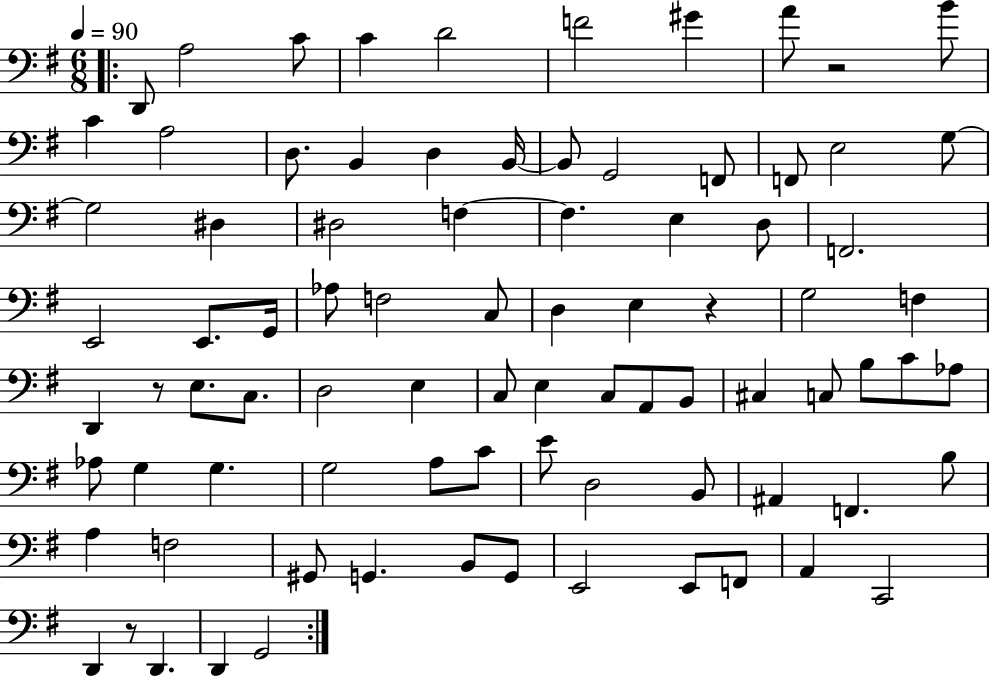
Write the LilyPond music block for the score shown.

{
  \clef bass
  \numericTimeSignature
  \time 6/8
  \key g \major
  \tempo 4 = 90
  \repeat volta 2 { \bar ".|:" d,8 a2 c'8 | c'4 d'2 | f'2 gis'4 | a'8 r2 b'8 | \break c'4 a2 | d8. b,4 d4 b,16~ | b,8 g,2 f,8 | f,8 e2 g8~ | \break g2 dis4 | dis2 f4~ | f4. e4 d8 | f,2. | \break e,2 e,8. g,16 | aes8 f2 c8 | d4 e4 r4 | g2 f4 | \break d,4 r8 e8. c8. | d2 e4 | c8 e4 c8 a,8 b,8 | cis4 c8 b8 c'8 aes8 | \break aes8 g4 g4. | g2 a8 c'8 | e'8 d2 b,8 | ais,4 f,4. b8 | \break a4 f2 | gis,8 g,4. b,8 g,8 | e,2 e,8 f,8 | a,4 c,2 | \break d,4 r8 d,4. | d,4 g,2 | }
}